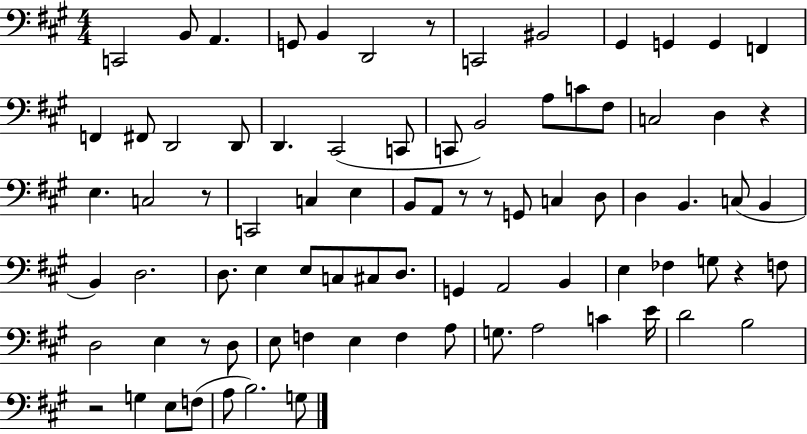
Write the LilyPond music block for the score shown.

{
  \clef bass
  \numericTimeSignature
  \time 4/4
  \key a \major
  c,2 b,8 a,4. | g,8 b,4 d,2 r8 | c,2 bis,2 | gis,4 g,4 g,4 f,4 | \break f,4 fis,8 d,2 d,8 | d,4. cis,2( c,8 | c,8 b,2) a8 c'8 fis8 | c2 d4 r4 | \break e4. c2 r8 | c,2 c4 e4 | b,8 a,8 r8 r8 g,8 c4 d8 | d4 b,4. c8( b,4 | \break b,4) d2. | d8. e4 e8 c8 cis8 d8. | g,4 a,2 b,4 | e4 fes4 g8 r4 f8 | \break d2 e4 r8 d8 | e8 f4 e4 f4 a8 | g8. a2 c'4 e'16 | d'2 b2 | \break r2 g4 e8 f8( | a8 b2.) g8 | \bar "|."
}